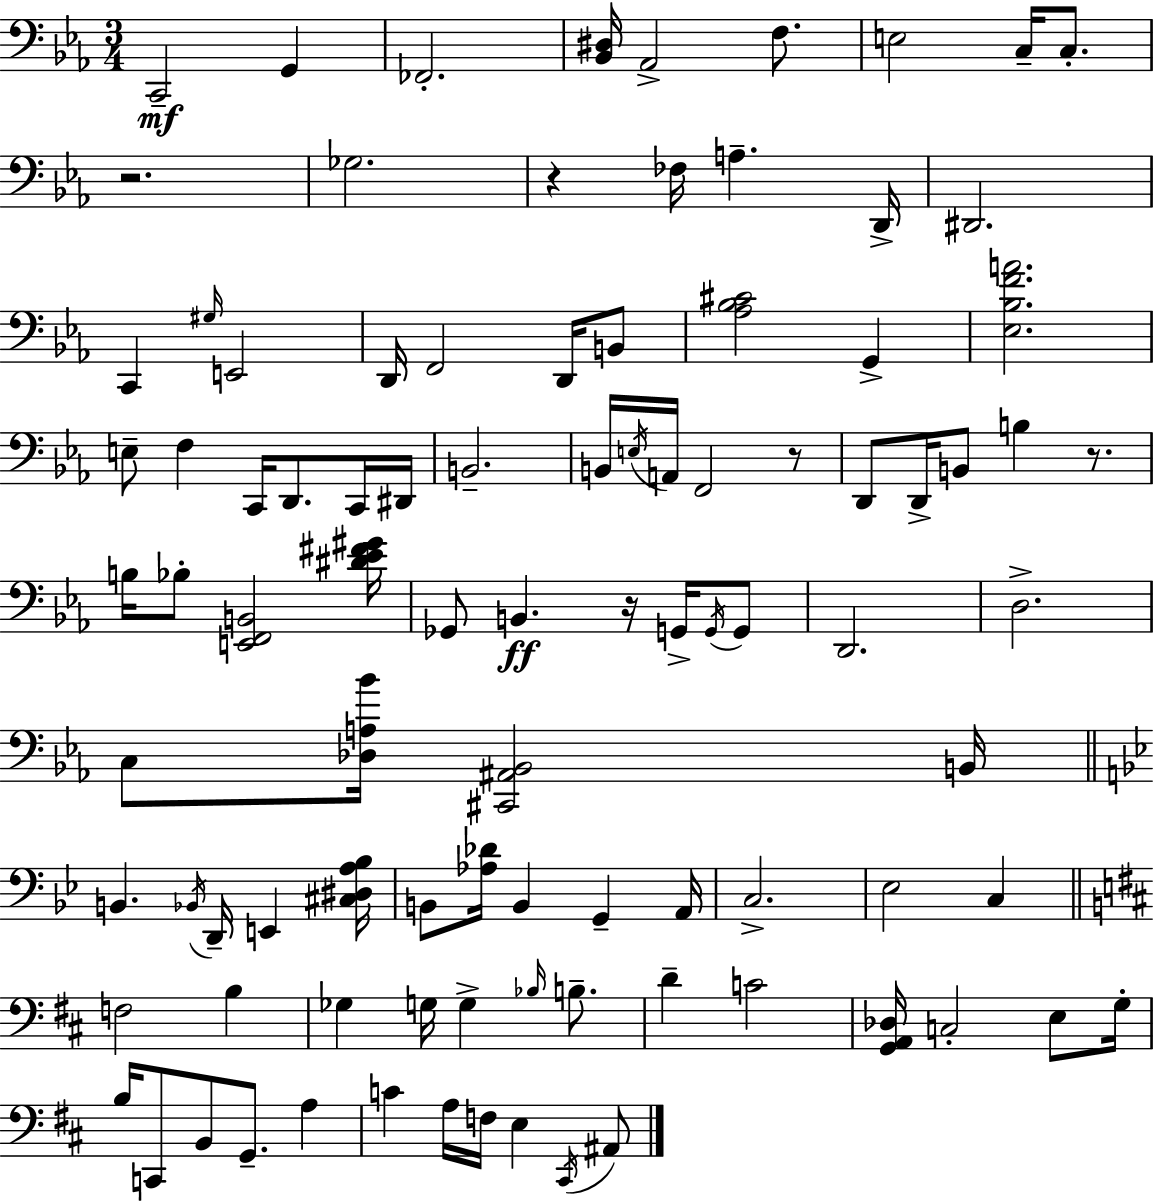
C2/h G2/q Fb2/h. [Bb2,D#3]/s Ab2/h F3/e. E3/h C3/s C3/e. R/h. Gb3/h. R/q Fb3/s A3/q. D2/s D#2/h. C2/q {G#3/s} E2/h D2/s F2/h D2/s B2/e [Ab3,Bb3,C#4]/h G2/q [Eb3,Bb3,F4,A4]/h. E3/e F3/q C2/s D2/e. C2/s D#2/s B2/h. B2/s {E3/s} A2/s F2/h R/e D2/e D2/s B2/e B3/q R/e. B3/s Bb3/e [E2,F2,B2]/h [D#4,Eb4,F#4,G#4]/s Gb2/e B2/q. R/s G2/s {G2/s} G2/e D2/h. D3/h. C3/e [Db3,A3,Bb4]/s [C#2,A#2,Bb2]/h B2/s B2/q. {Bb2/s} D2/s E2/q [C#3,D#3,A3,Bb3]/s B2/e [Ab3,Db4]/s B2/q G2/q A2/s C3/h. Eb3/h C3/q F3/h B3/q Gb3/q G3/s G3/q {Bb3/s} B3/e. D4/q C4/h [G2,A2,Db3]/s C3/h E3/e G3/s B3/s C2/e B2/e G2/e. A3/q C4/q A3/s F3/s E3/q {C#2/s} A#2/e